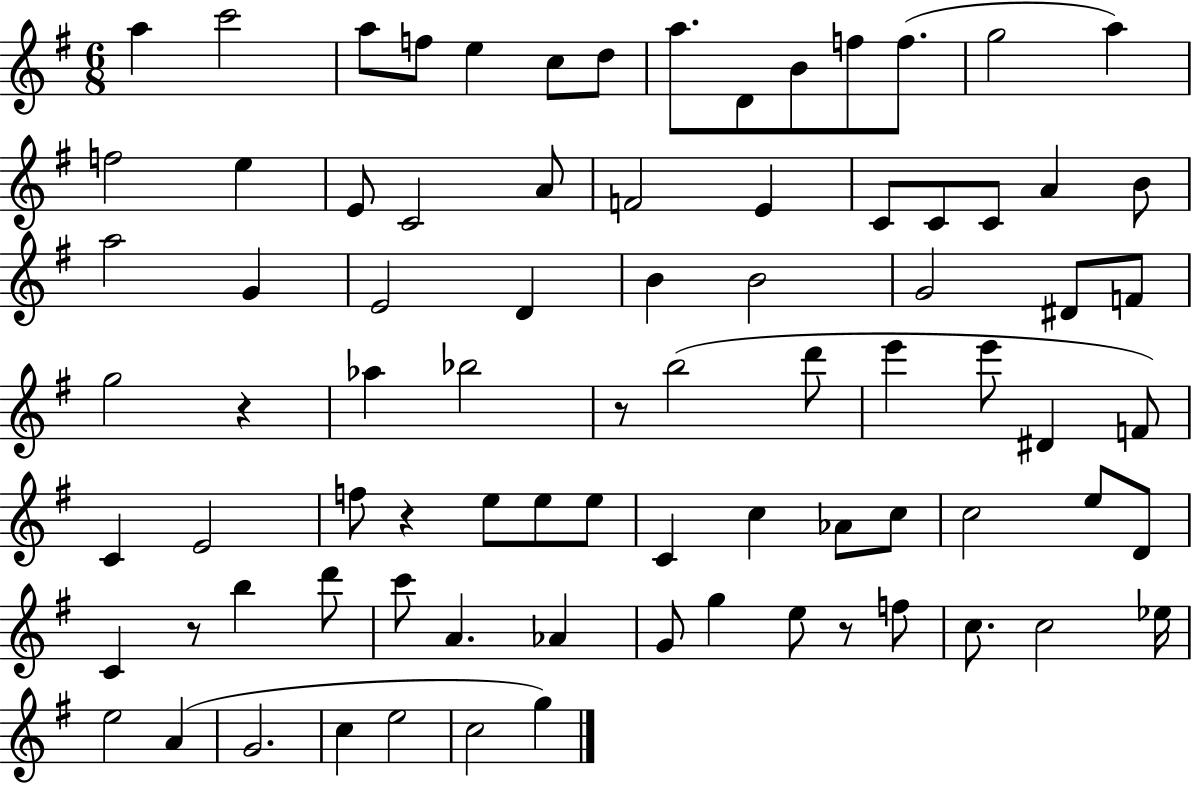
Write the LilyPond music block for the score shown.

{
  \clef treble
  \numericTimeSignature
  \time 6/8
  \key g \major
  a''4 c'''2 | a''8 f''8 e''4 c''8 d''8 | a''8. d'8 b'8 f''8 f''8.( | g''2 a''4) | \break f''2 e''4 | e'8 c'2 a'8 | f'2 e'4 | c'8 c'8 c'8 a'4 b'8 | \break a''2 g'4 | e'2 d'4 | b'4 b'2 | g'2 dis'8 f'8 | \break g''2 r4 | aes''4 bes''2 | r8 b''2( d'''8 | e'''4 e'''8 dis'4 f'8) | \break c'4 e'2 | f''8 r4 e''8 e''8 e''8 | c'4 c''4 aes'8 c''8 | c''2 e''8 d'8 | \break c'4 r8 b''4 d'''8 | c'''8 a'4. aes'4 | g'8 g''4 e''8 r8 f''8 | c''8. c''2 ees''16 | \break e''2 a'4( | g'2. | c''4 e''2 | c''2 g''4) | \break \bar "|."
}